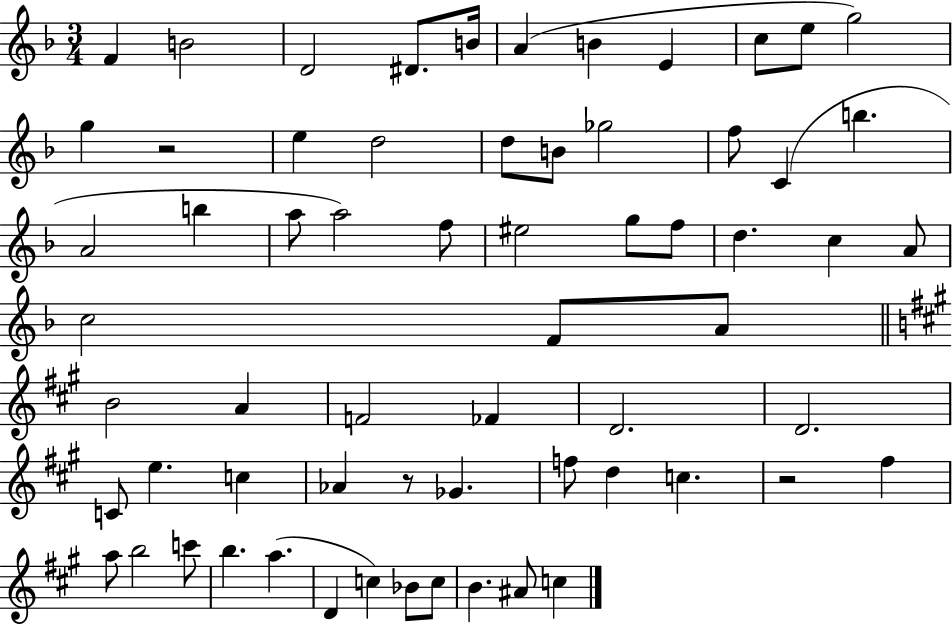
X:1
T:
M:3/4
L:1/8
K:F
F2 =B4 | D4 ^D3/2 =B/2 | (A2 =B2 E2 | c e g4) |
g2 z4 | e2 d4 | d =B _g4 | f (C2 =b3 |
A4 =b2 | a a4) f | ^e4 g f | d3 c2 A |
c4 F A ||
K:A
B4 A2 | =F4 _F2 | D6 | D6 |
=C e3 =c2 | _A2 z _G3 | =f d2 =c3 | z4 f2 |
a b4 =c' | b3 (a3 | D2 =c2) _B =c | B3 ^A =c2 |]